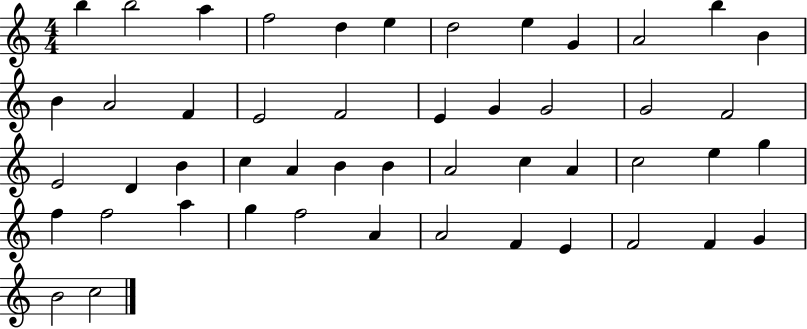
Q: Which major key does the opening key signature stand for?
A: C major